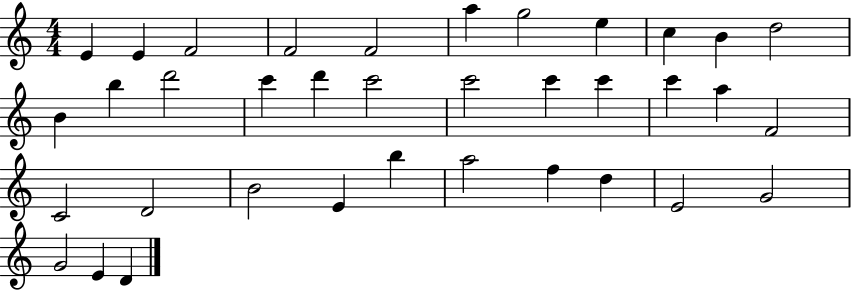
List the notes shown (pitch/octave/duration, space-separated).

E4/q E4/q F4/h F4/h F4/h A5/q G5/h E5/q C5/q B4/q D5/h B4/q B5/q D6/h C6/q D6/q C6/h C6/h C6/q C6/q C6/q A5/q F4/h C4/h D4/h B4/h E4/q B5/q A5/h F5/q D5/q E4/h G4/h G4/h E4/q D4/q